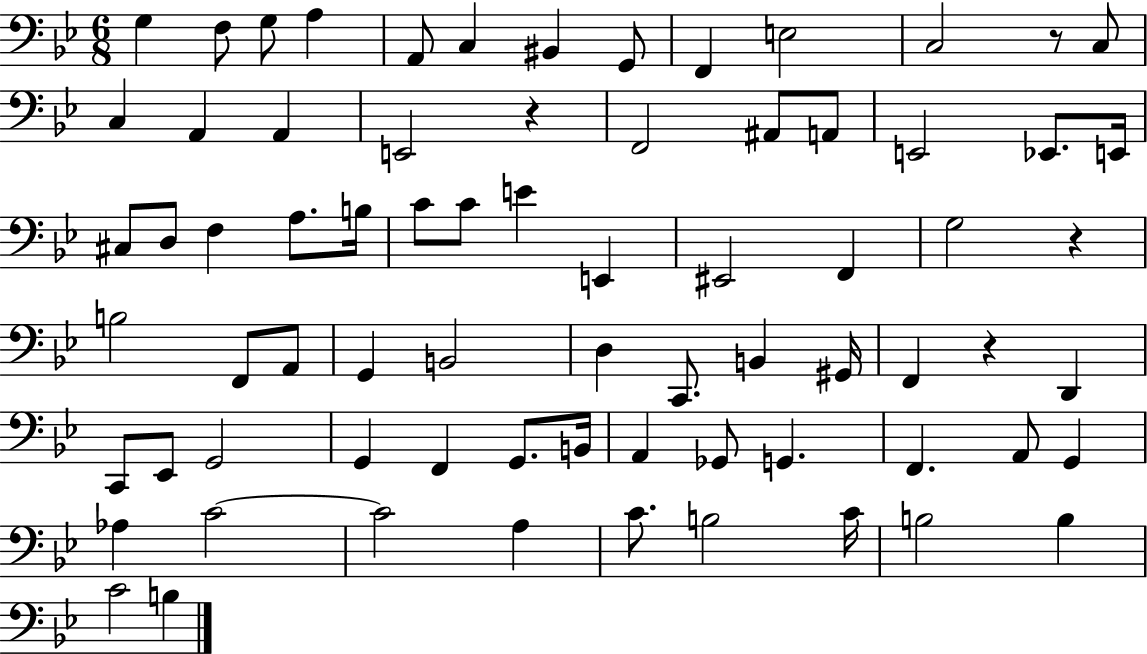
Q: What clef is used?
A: bass